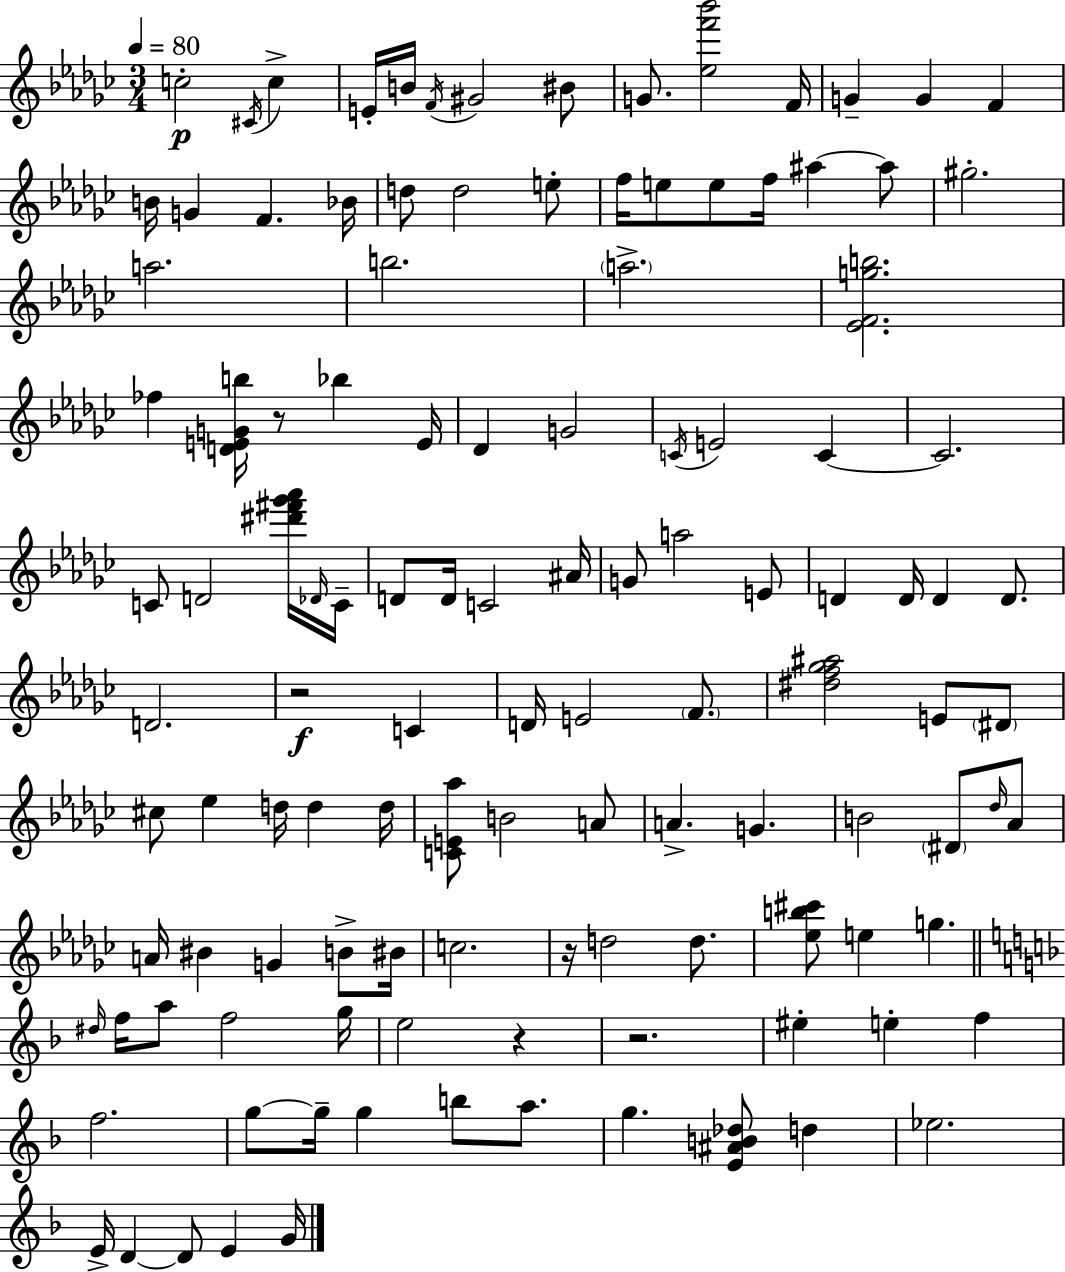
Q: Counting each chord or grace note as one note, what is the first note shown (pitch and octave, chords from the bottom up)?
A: C5